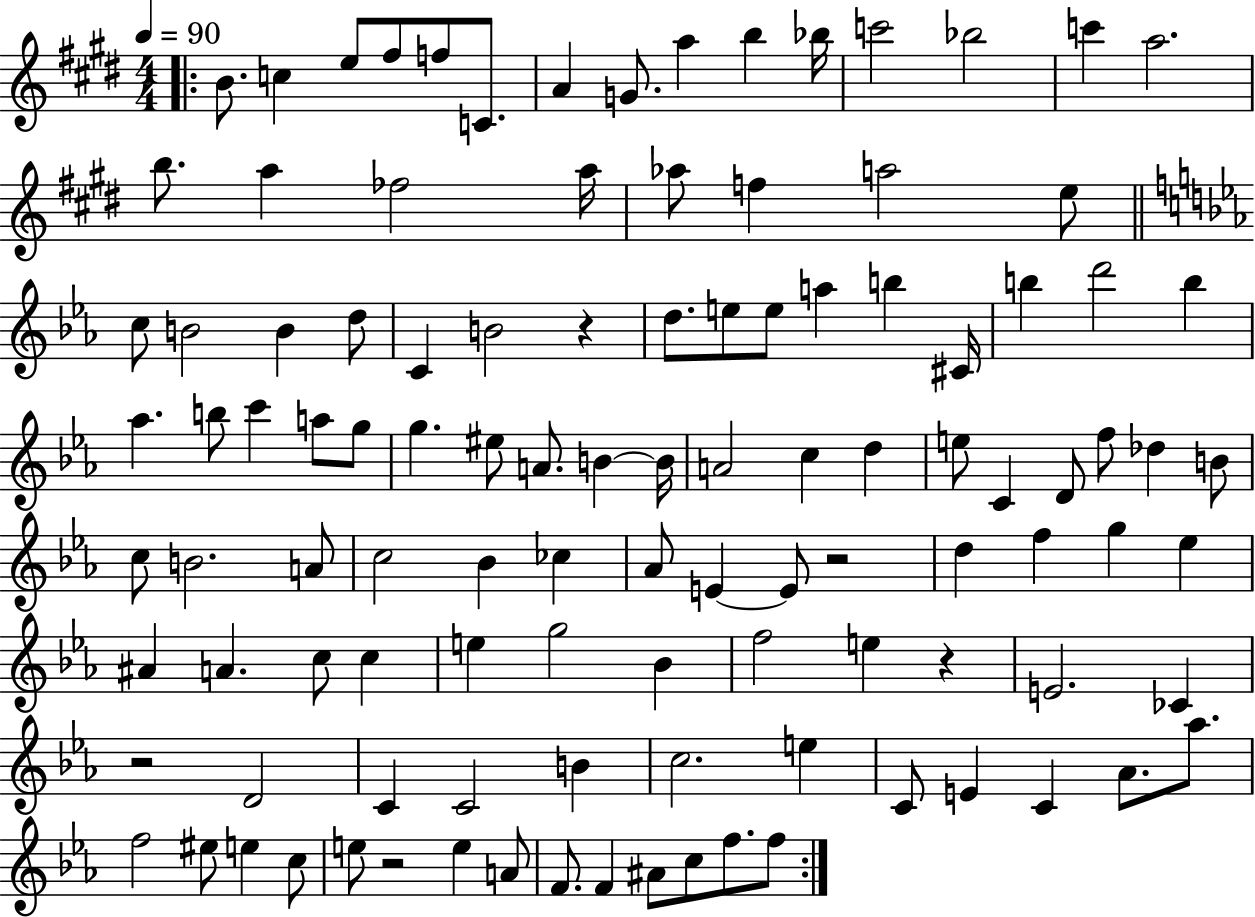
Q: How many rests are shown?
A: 5